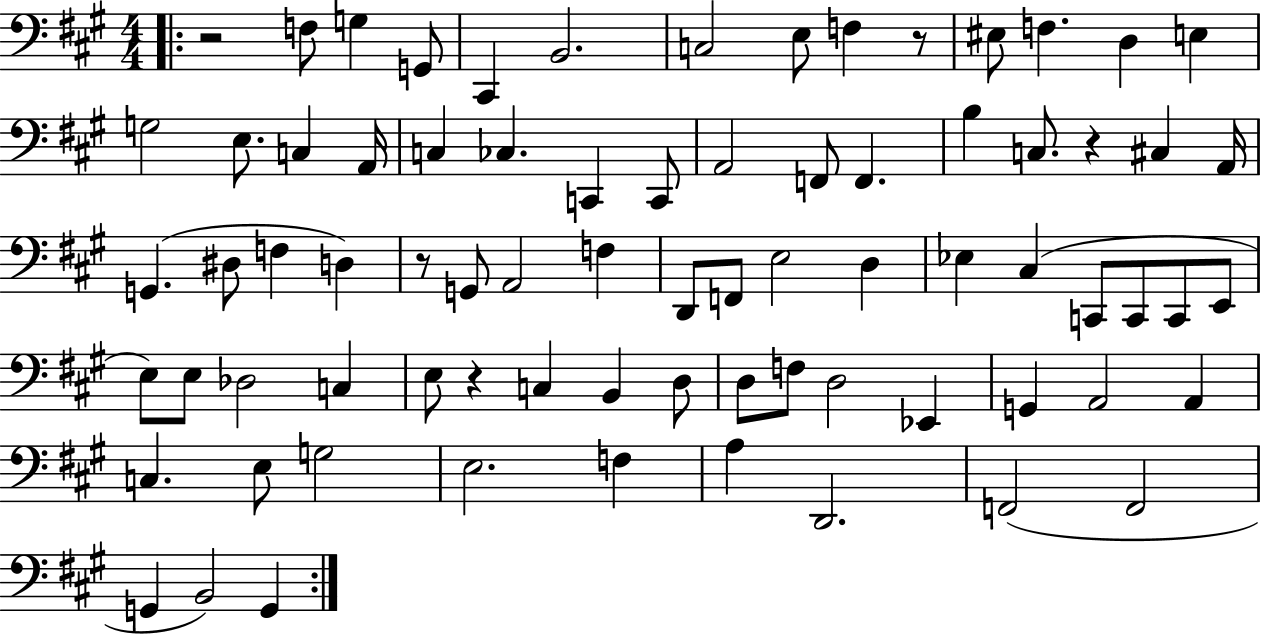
{
  \clef bass
  \numericTimeSignature
  \time 4/4
  \key a \major
  \repeat volta 2 { \bar ".|:" r2 f8 g4 g,8 | cis,4 b,2. | c2 e8 f4 r8 | eis8 f4. d4 e4 | \break g2 e8. c4 a,16 | c4 ces4. c,4 c,8 | a,2 f,8 f,4. | b4 c8. r4 cis4 a,16 | \break g,4.( dis8 f4 d4) | r8 g,8 a,2 f4 | d,8 f,8 e2 d4 | ees4 cis4( c,8 c,8 c,8 e,8 | \break e8) e8 des2 c4 | e8 r4 c4 b,4 d8 | d8 f8 d2 ees,4 | g,4 a,2 a,4 | \break c4. e8 g2 | e2. f4 | a4 d,2. | f,2( f,2 | \break g,4 b,2) g,4 | }
}